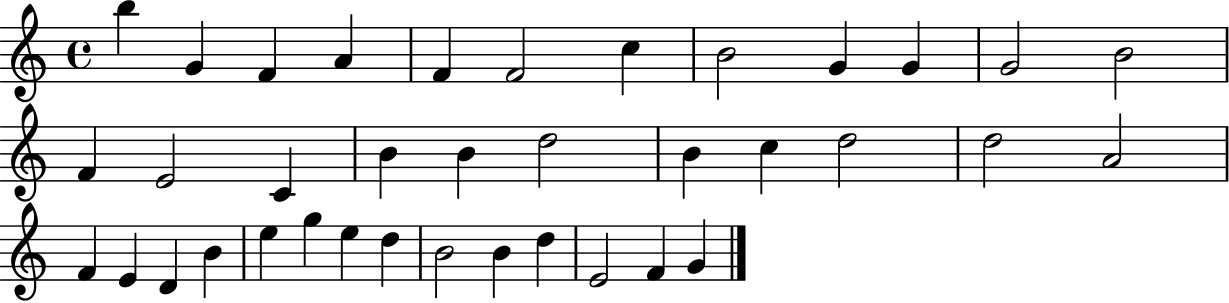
{
  \clef treble
  \time 4/4
  \defaultTimeSignature
  \key c \major
  b''4 g'4 f'4 a'4 | f'4 f'2 c''4 | b'2 g'4 g'4 | g'2 b'2 | \break f'4 e'2 c'4 | b'4 b'4 d''2 | b'4 c''4 d''2 | d''2 a'2 | \break f'4 e'4 d'4 b'4 | e''4 g''4 e''4 d''4 | b'2 b'4 d''4 | e'2 f'4 g'4 | \break \bar "|."
}